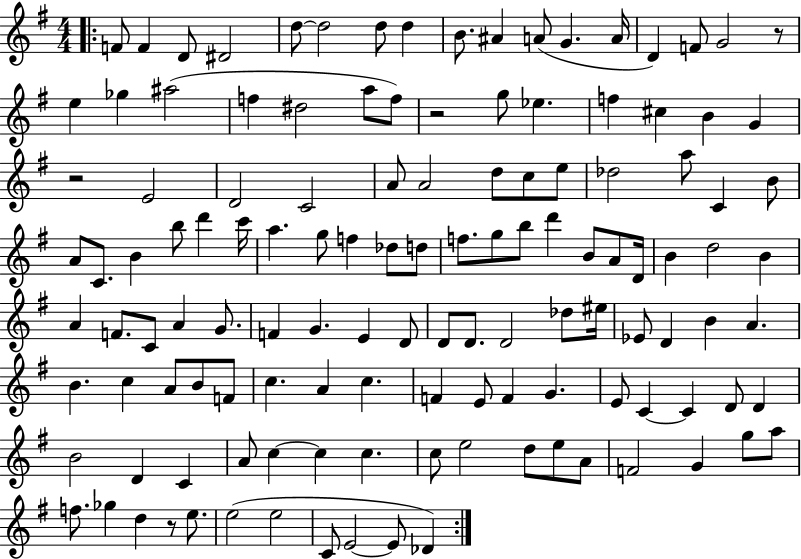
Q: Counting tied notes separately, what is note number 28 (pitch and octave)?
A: B4